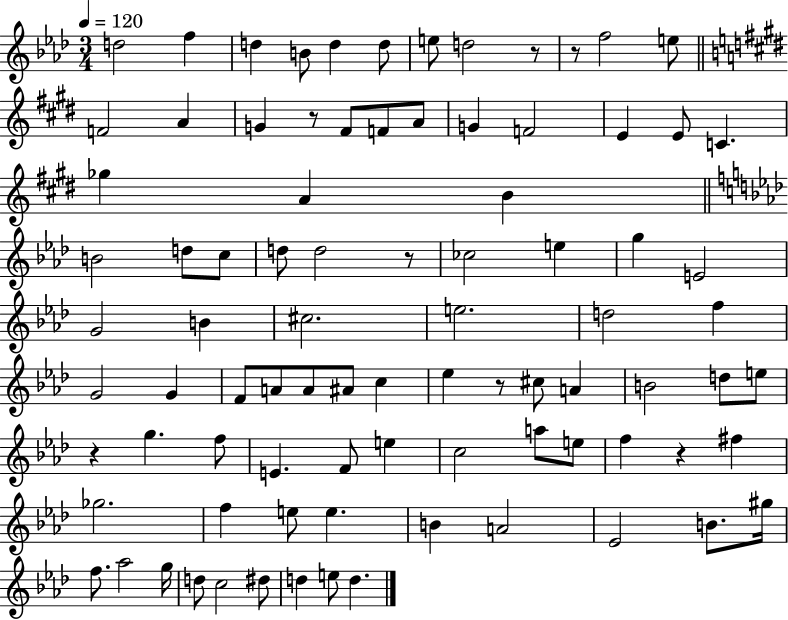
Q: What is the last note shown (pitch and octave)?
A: D5